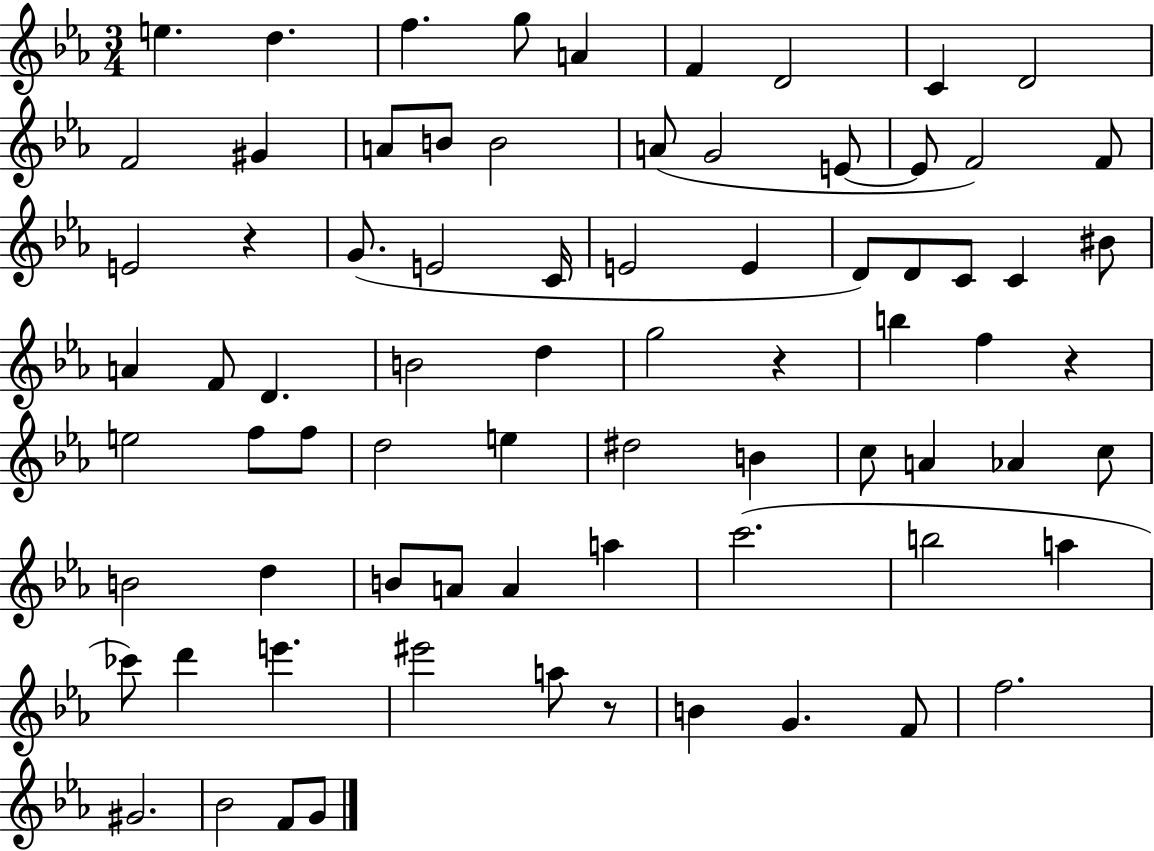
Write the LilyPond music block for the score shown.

{
  \clef treble
  \numericTimeSignature
  \time 3/4
  \key ees \major
  e''4. d''4. | f''4. g''8 a'4 | f'4 d'2 | c'4 d'2 | \break f'2 gis'4 | a'8 b'8 b'2 | a'8( g'2 e'8~ | e'8 f'2) f'8 | \break e'2 r4 | g'8.( e'2 c'16 | e'2 e'4 | d'8) d'8 c'8 c'4 bis'8 | \break a'4 f'8 d'4. | b'2 d''4 | g''2 r4 | b''4 f''4 r4 | \break e''2 f''8 f''8 | d''2 e''4 | dis''2 b'4 | c''8 a'4 aes'4 c''8 | \break b'2 d''4 | b'8 a'8 a'4 a''4 | c'''2.( | b''2 a''4 | \break ces'''8) d'''4 e'''4. | eis'''2 a''8 r8 | b'4 g'4. f'8 | f''2. | \break gis'2. | bes'2 f'8 g'8 | \bar "|."
}